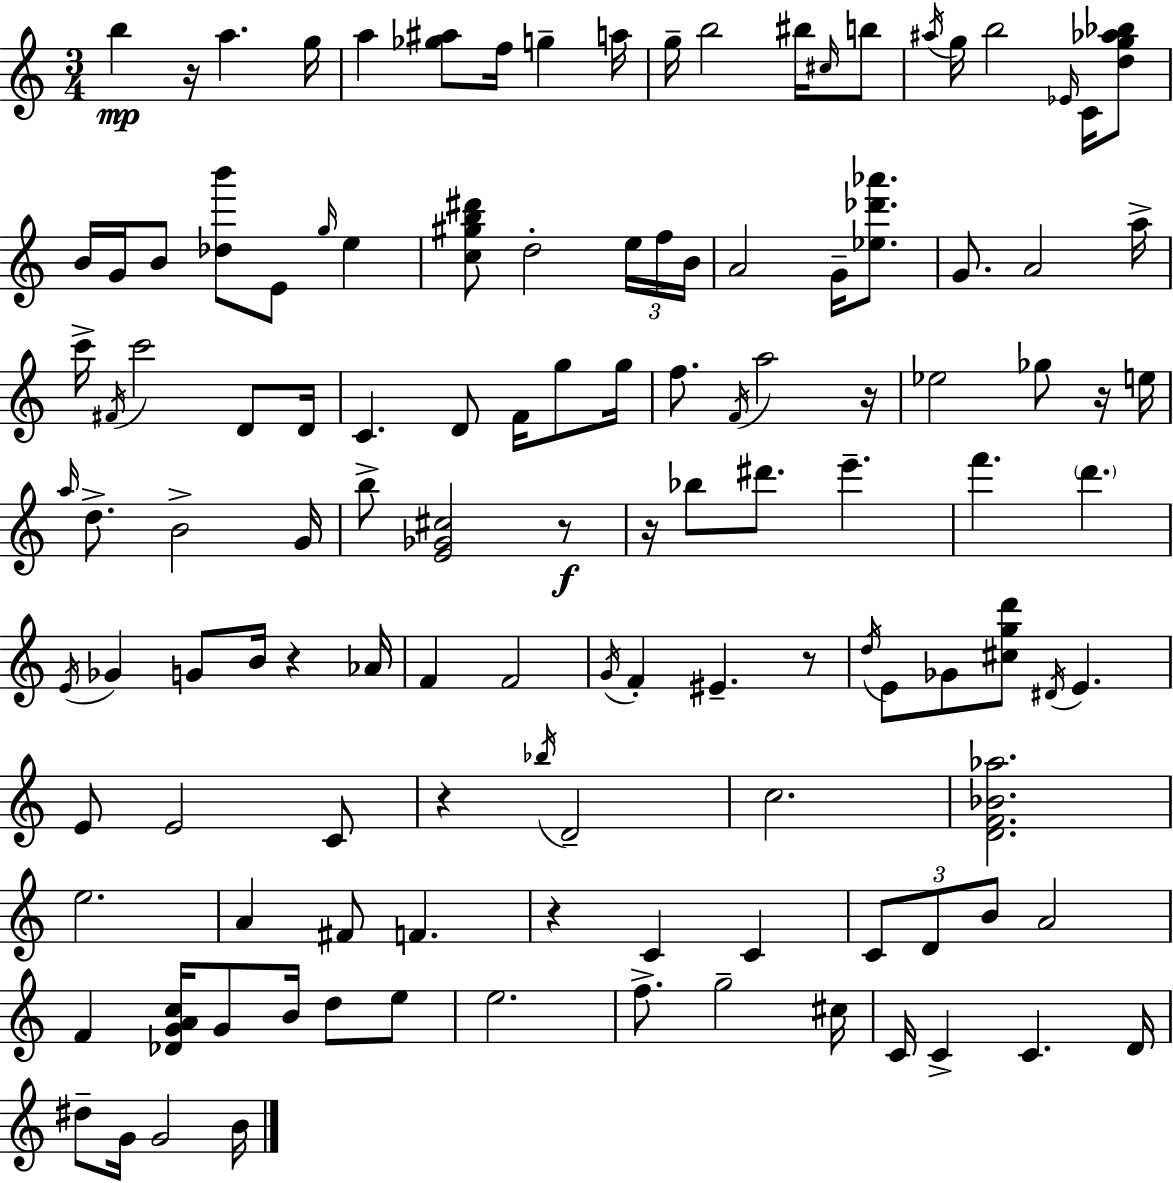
X:1
T:
M:3/4
L:1/8
K:C
!mp!b2 z/2 a3 g/2 | a2 [_g^a] f/2 !tenuto!=g2 =a/2 | !tenuto!g/2 b4 ^b/2 {^c/2} =b | {/^a/2} g/2 b4 {_E/2} C/2 [dg_a_b] |
B/2 G/2 B [_db'] E {g/2} e2 | [c^gb^d'] .=d4 (3e/2 f/2 B/2 | A4 !tenuto!G/2 [_e_d'_a']3/2 | G3/2 A4 !accent!a/2 |
!accent!c'/2 {/^F/2} c'4 D D/2 | C3 D F/2 g g/2 | f3/2 {/F/2} a4 z/2 | _e4 _g z/2 =e/2 |
{a/2} !accent!d3/2 !accent!B4 G/2 | !accent!b [E_G^c]4 !f!z | z/2 _b ^d'3/2 !tenuto!e'3 | f'3 d'3 |
{/E/2} _G2 =G B/2 z2 _A/2 | F2 F4 | {/G/2} .F2 !tenuto!^E3 z | {/d/2} E _G [^c=gd'] {/^D/2} E3 |
E E4 C | z2 {/_b/2} !tenuto!D4 | c6 | [DF_B_a]6 |
e6 | A2 ^F =F3 | z2 C2 C2 | (3C D B A4 |
F2 [_DGAc]/2 G B/2 =d e | e6 | !accent!f3/2 !tenuto!g4 ^c/2 | C/2 !accent!C2 C3 D/2 |
!tenuto!^d G/2 G4 B/2 |]